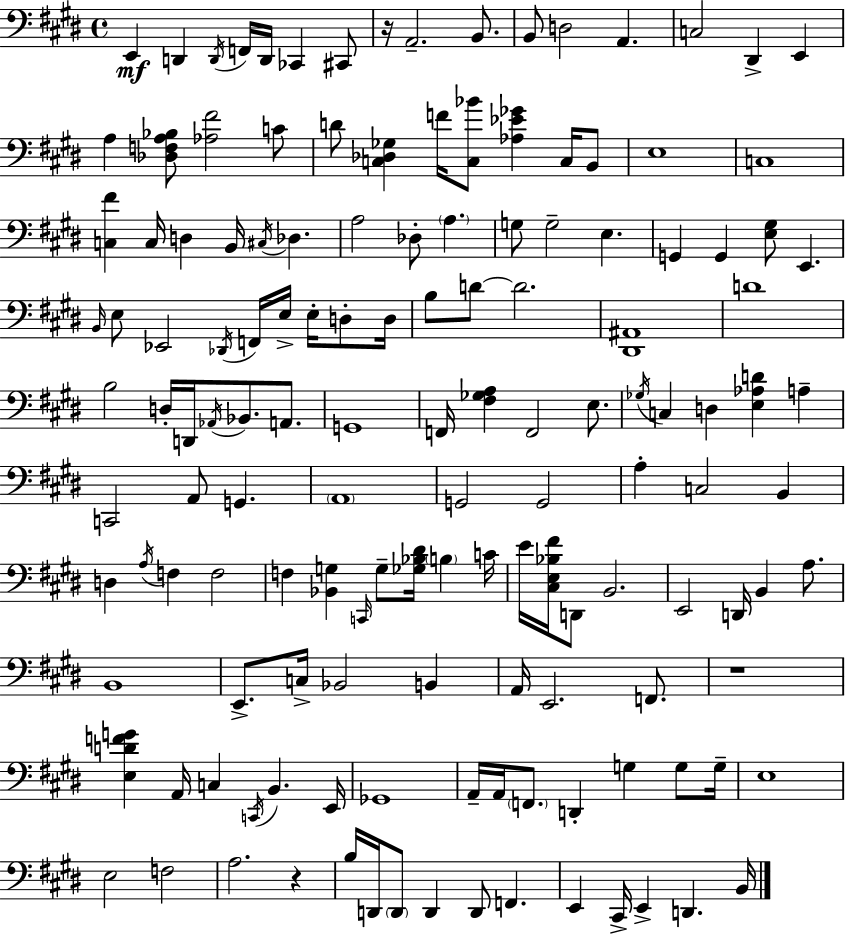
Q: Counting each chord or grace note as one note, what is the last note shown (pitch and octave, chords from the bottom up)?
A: B2